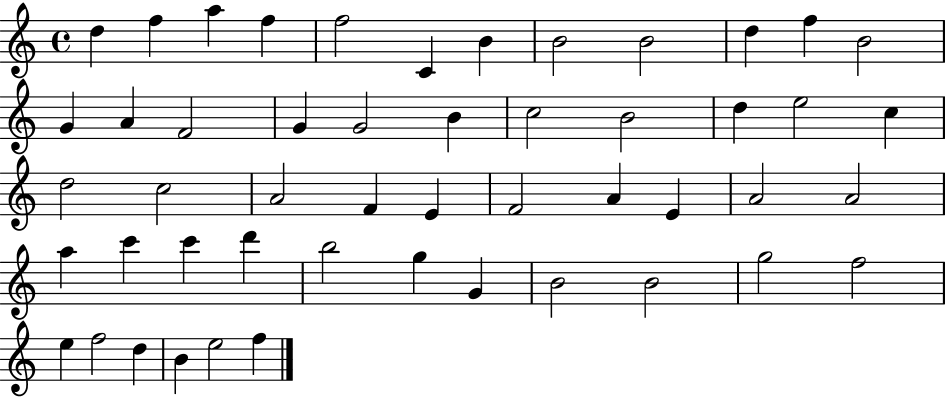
{
  \clef treble
  \time 4/4
  \defaultTimeSignature
  \key c \major
  d''4 f''4 a''4 f''4 | f''2 c'4 b'4 | b'2 b'2 | d''4 f''4 b'2 | \break g'4 a'4 f'2 | g'4 g'2 b'4 | c''2 b'2 | d''4 e''2 c''4 | \break d''2 c''2 | a'2 f'4 e'4 | f'2 a'4 e'4 | a'2 a'2 | \break a''4 c'''4 c'''4 d'''4 | b''2 g''4 g'4 | b'2 b'2 | g''2 f''2 | \break e''4 f''2 d''4 | b'4 e''2 f''4 | \bar "|."
}